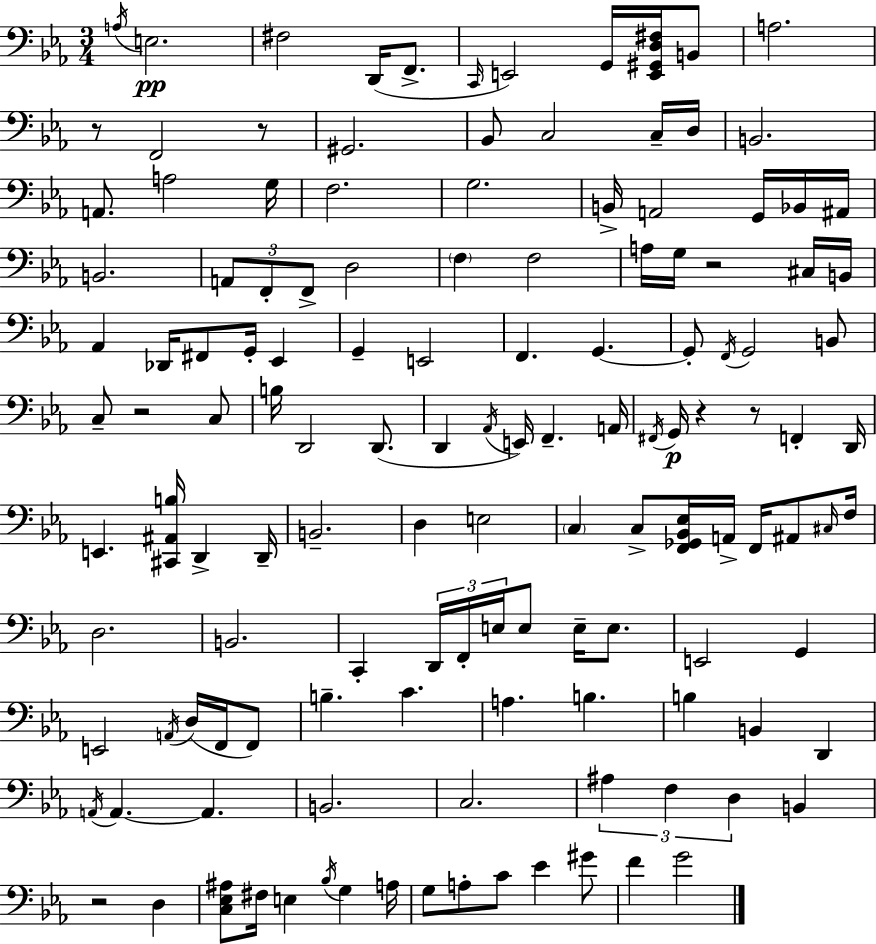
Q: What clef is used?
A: bass